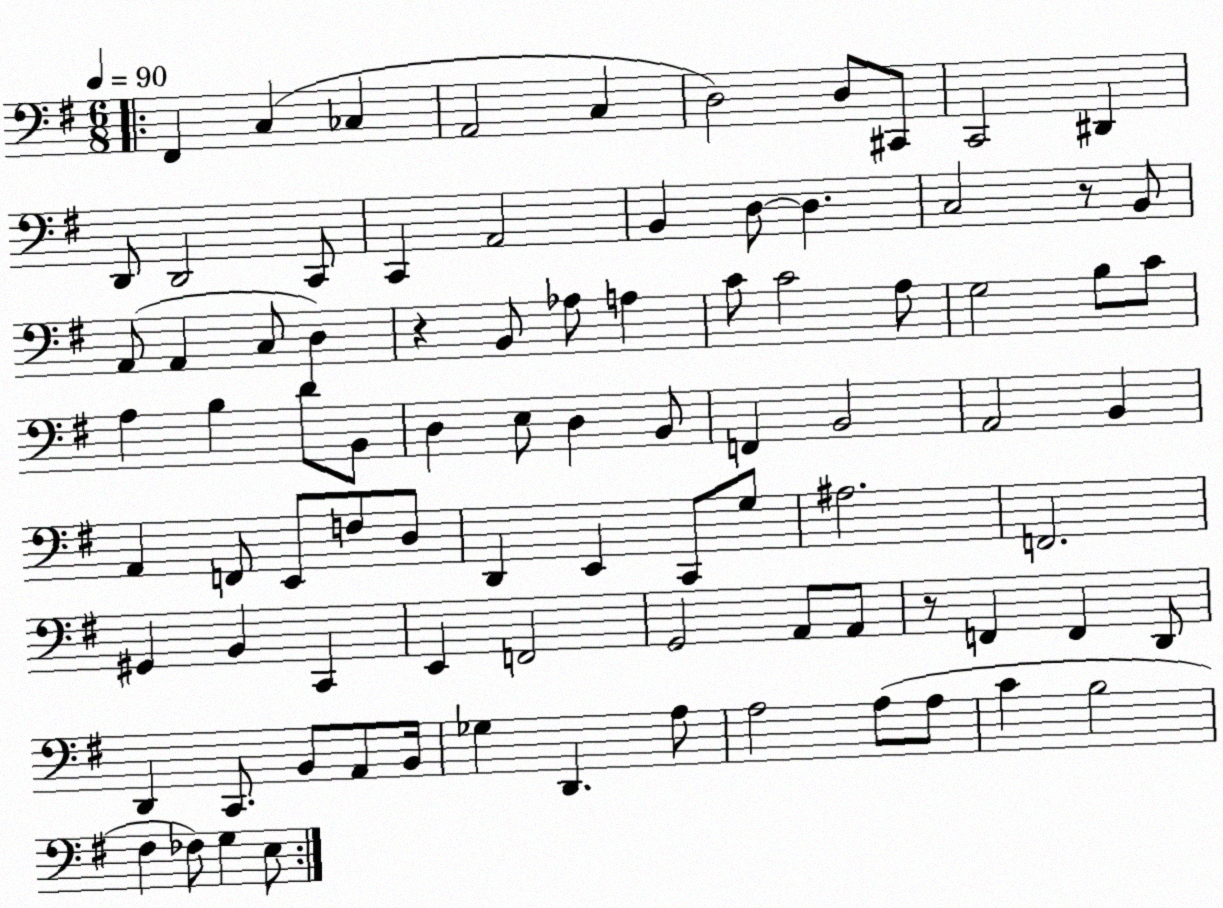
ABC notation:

X:1
T:
M:6/8
L:1/8
Q:1/4=90
K:G clef=bass
|: F,,2 (C,2 _C,2 | A,,4 C,2 | D,4) D, ^C,, | C,,4 ^D,,2 |
D,, D,,4 C,, | C,,2 A,,4 | B,,2 D,- D,3 | C,4 z B,, |
(A,, A,,2 C, D,2) | z2 B,, _A, =A,2 | C C4 A, | G,4 B, C |
A,2 B,2 D B,, | D,2 E, D,2 B,, | =F,,2 B,,4 | A,,4 B,,2 |
A,,2 =F,, E,, =F, D, | D,,2 E,,2 C,, G, | ^A,6 | =F,,6 |
^G,,2 B,,2 C,,2 | E,,2 =F,,4 | G,,4 A,, A,, | z =F,,2 =F,,2 D,, |
D,,2 C,,3/2 B,, A,, B,,/2 | _G,2 D,,3 A, | A,4 (A, A, | C2 B,4 |
F,2 _F,) G,2 E, :|